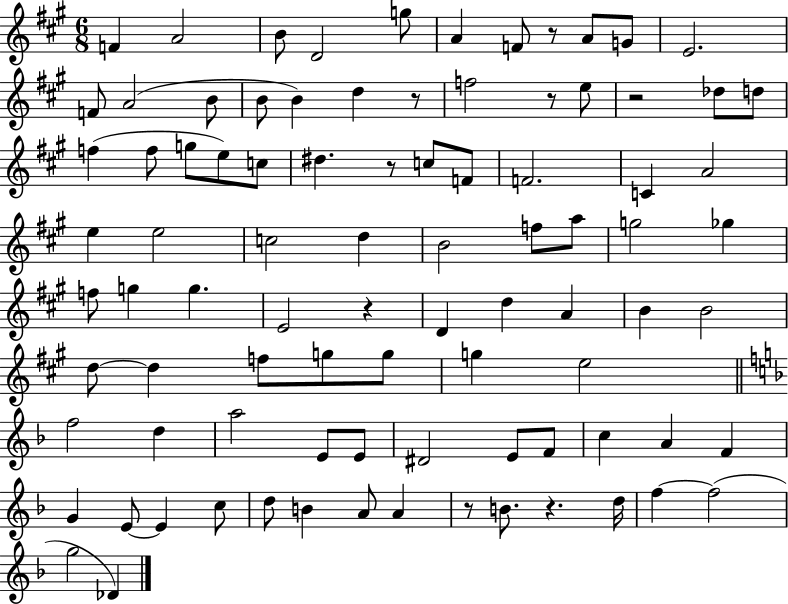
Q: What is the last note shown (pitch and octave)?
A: Db4